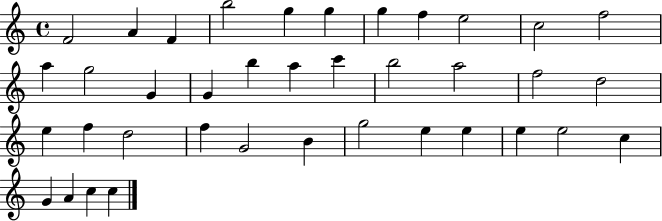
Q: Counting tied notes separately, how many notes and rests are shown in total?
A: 38